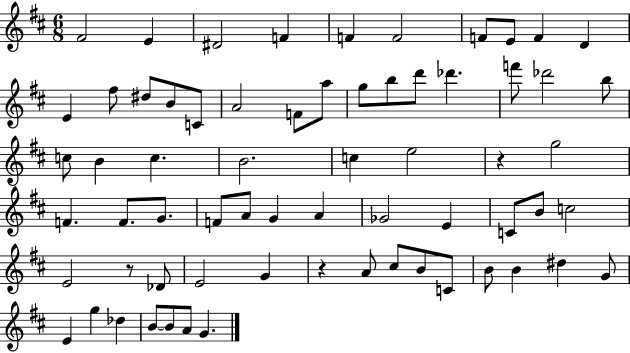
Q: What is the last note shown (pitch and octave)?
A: G4